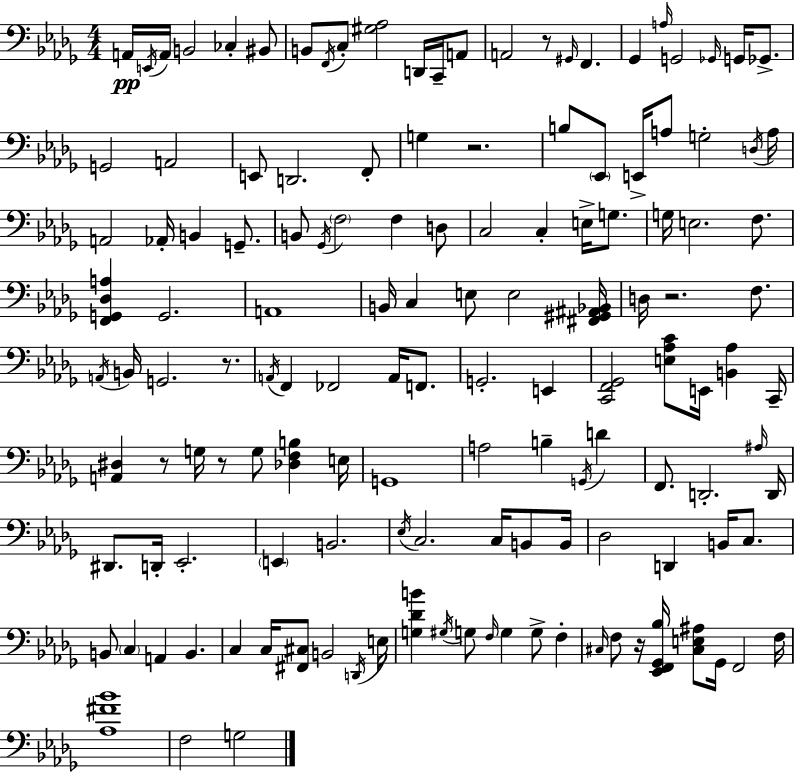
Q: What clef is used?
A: bass